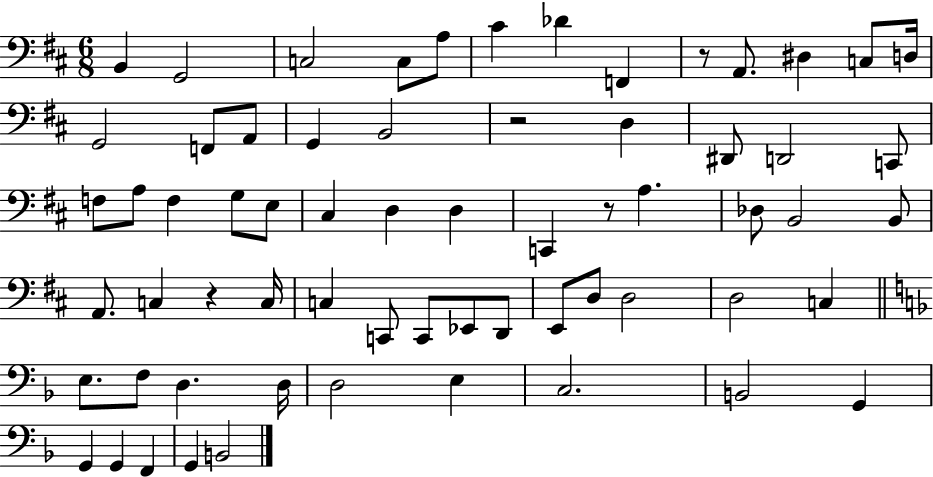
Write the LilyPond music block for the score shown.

{
  \clef bass
  \numericTimeSignature
  \time 6/8
  \key d \major
  b,4 g,2 | c2 c8 a8 | cis'4 des'4 f,4 | r8 a,8. dis4 c8 d16 | \break g,2 f,8 a,8 | g,4 b,2 | r2 d4 | dis,8 d,2 c,8 | \break f8 a8 f4 g8 e8 | cis4 d4 d4 | c,4 r8 a4. | des8 b,2 b,8 | \break a,8. c4 r4 c16 | c4 c,8 c,8 ees,8 d,8 | e,8 d8 d2 | d2 c4 | \break \bar "||" \break \key f \major e8. f8 d4. d16 | d2 e4 | c2. | b,2 g,4 | \break g,4 g,4 f,4 | g,4 b,2 | \bar "|."
}